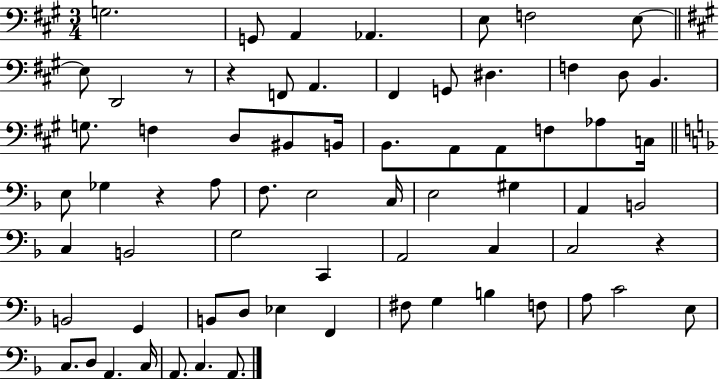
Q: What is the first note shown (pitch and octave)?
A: G3